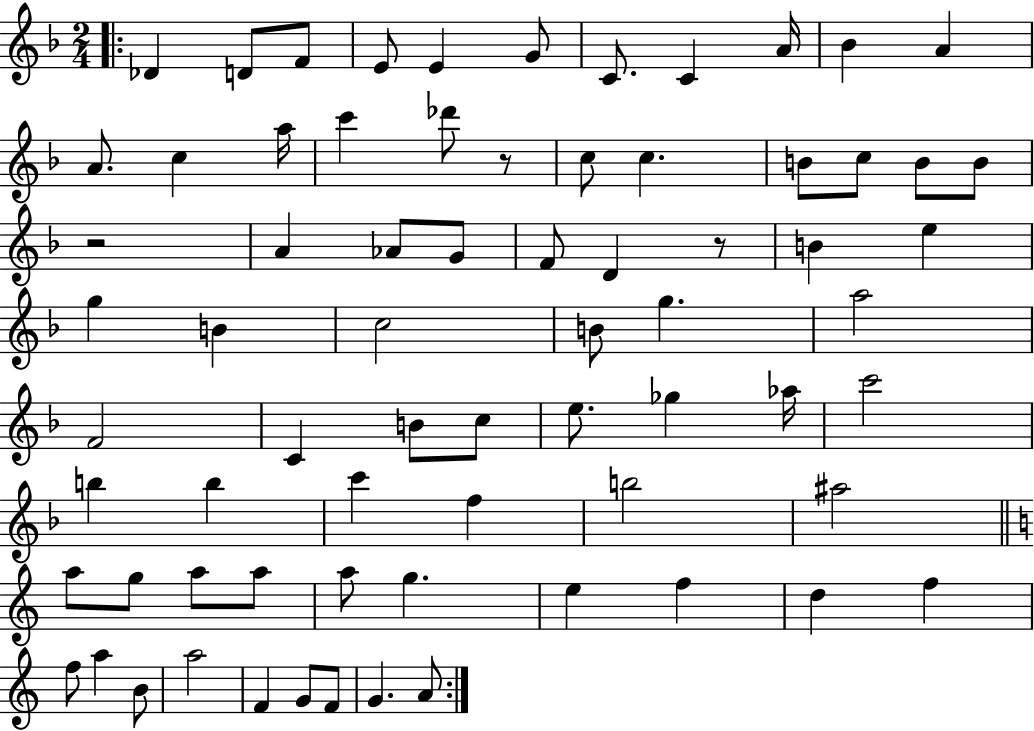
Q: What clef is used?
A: treble